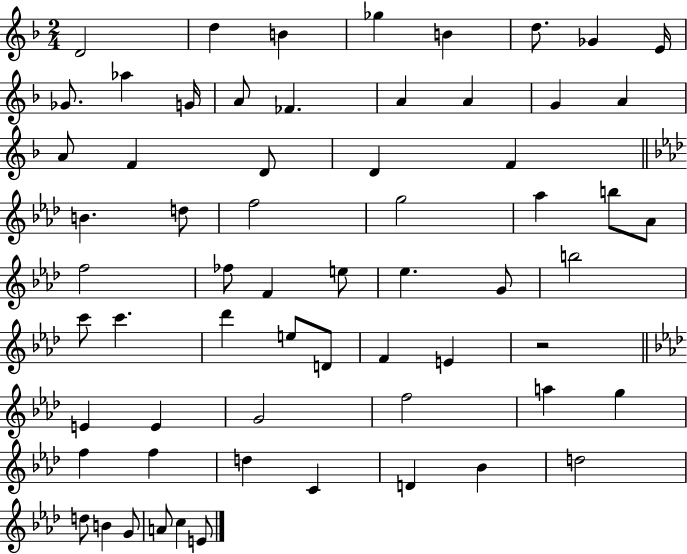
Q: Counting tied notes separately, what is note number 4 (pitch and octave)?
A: Gb5